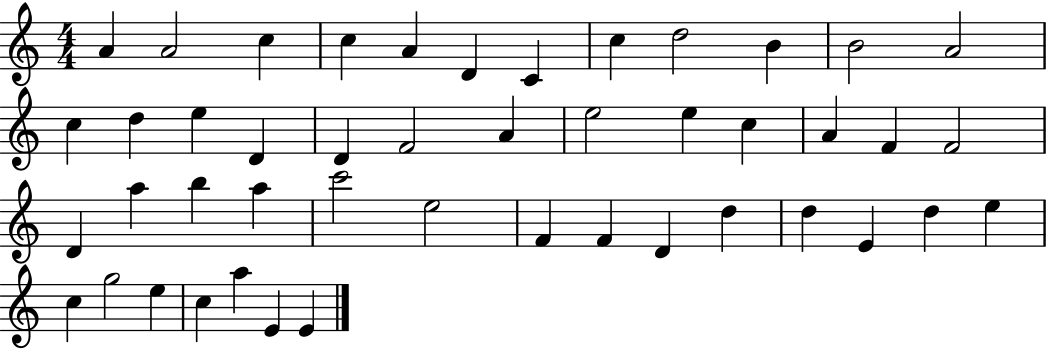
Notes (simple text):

A4/q A4/h C5/q C5/q A4/q D4/q C4/q C5/q D5/h B4/q B4/h A4/h C5/q D5/q E5/q D4/q D4/q F4/h A4/q E5/h E5/q C5/q A4/q F4/q F4/h D4/q A5/q B5/q A5/q C6/h E5/h F4/q F4/q D4/q D5/q D5/q E4/q D5/q E5/q C5/q G5/h E5/q C5/q A5/q E4/q E4/q